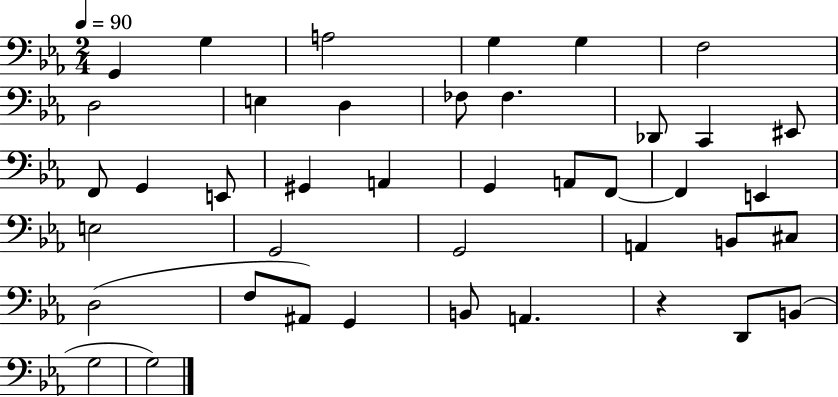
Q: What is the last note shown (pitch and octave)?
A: G3